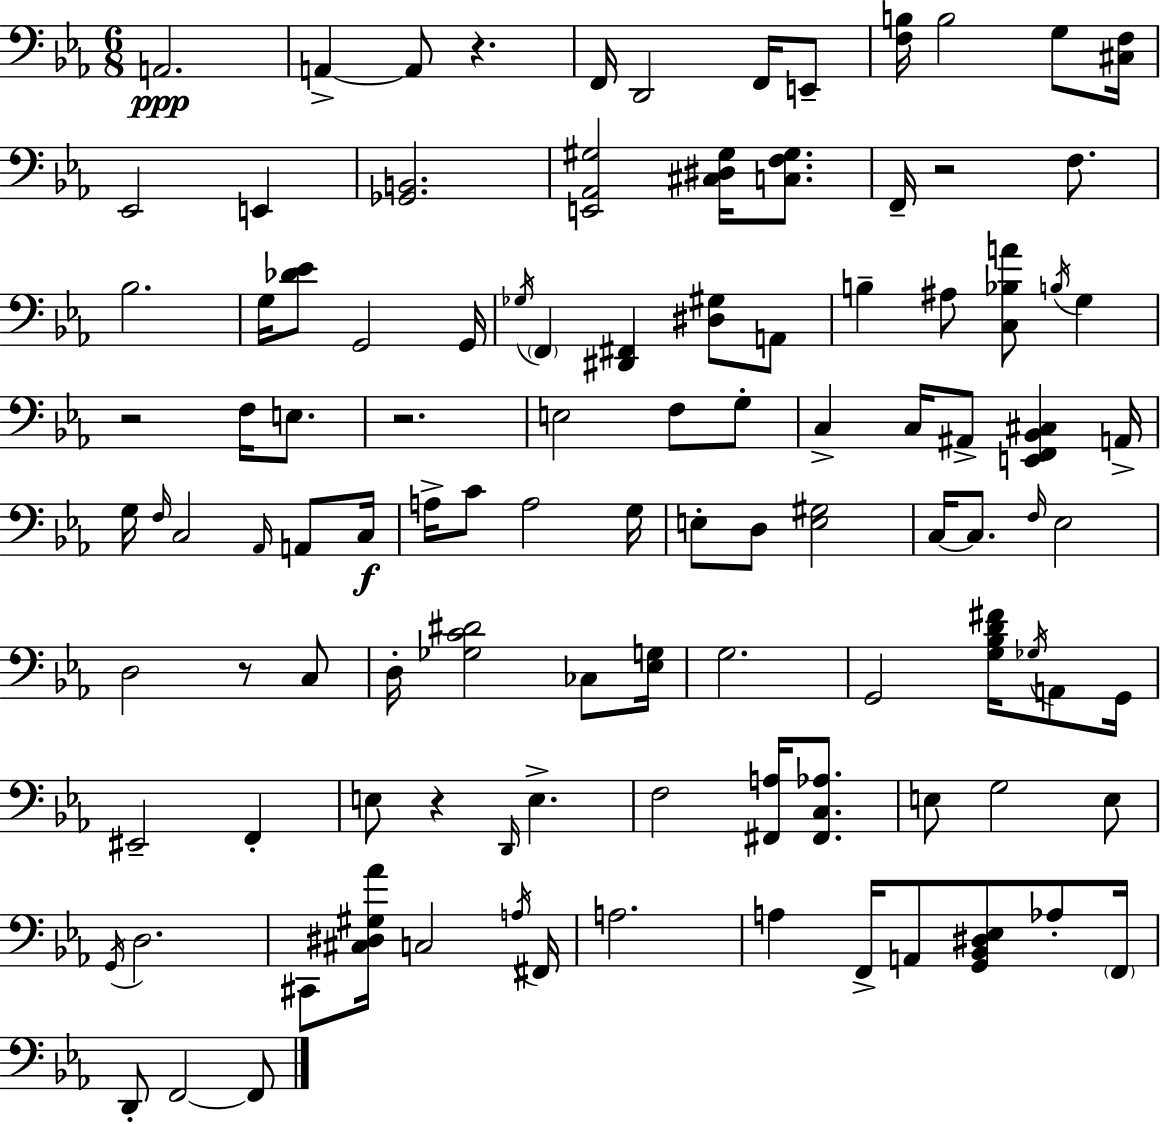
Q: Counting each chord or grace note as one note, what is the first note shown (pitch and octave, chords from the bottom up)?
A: A2